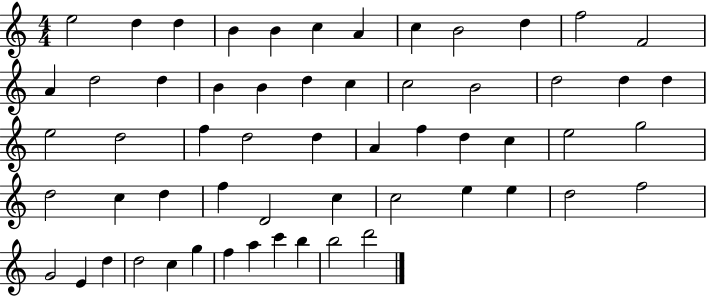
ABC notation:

X:1
T:
M:4/4
L:1/8
K:C
e4 d2 d2 | B2 B2 c2 A2 | c2 B4 d2 | f4 F4 |
A2 d4 d2 | B2 B2 d2 c2 | c4 B4 | d4 d2 d2 |
e4 d4 | f2 d4 d2 | A2 f2 d2 c2 | e4 g4 |
d4 c2 d2 | f2 D4 c2 | c4 e2 e2 | d4 f4 |
G4 E2 d2 | d4 c2 g2 | f2 a2 c'2 b2 | b4 d'4 |]